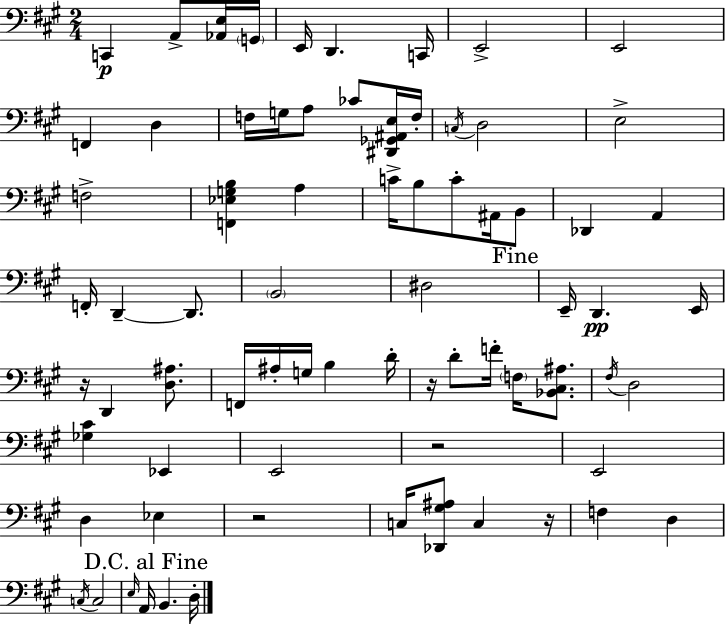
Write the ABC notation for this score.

X:1
T:
M:2/4
L:1/8
K:A clef=bass
!p!=C,,2 !accent!A,, [_A,,E,]/2 =G,,/2 | E,,/2 D,,3 =C,,/2 | !accent!E,,4 | E,,4 |
=F,,2 D,2 | =F,/2 =G,/2 A, _C [^D,,_G,,^A,,E,]/2 .=F,/2 | {/=C,/2} D,4 | !accent!E,4 |
!accent!=F,4 | [=F,,_E,=G,B,]2 A,2 | !accent!=C/2 B, .=C ^A,,/2 B,, | _D,,2 A,,2 |
.=F,,/2 !tenuto!D,,2- D,,3/2 | B,,4 | ^D,4 "^Fine"| !tenuto!E,,/2 !pp!D,,3 E,,/2 |
z/2 D,,2 [D,^A,]3/2 | =F,,/2 .^A,/2 =G,/2 B,2 .D/2 | z/2 .D .=F/2 =F,/2 [_B,,C,^A,]3/2 | {/F,/2} D,4 |
[_G,C]2 _E,,2 | E,,4 | z4 | E,,4 |
D,2 _E,2 | z4 | =C,/2 [_D,,G,^A,] =C,2 z/2 | =F,2 D,2 |
{/=C,/2} =C,4 | {E,/2} A,,/2 B,,3 .D,/2 "^D.C. al Fine"|]